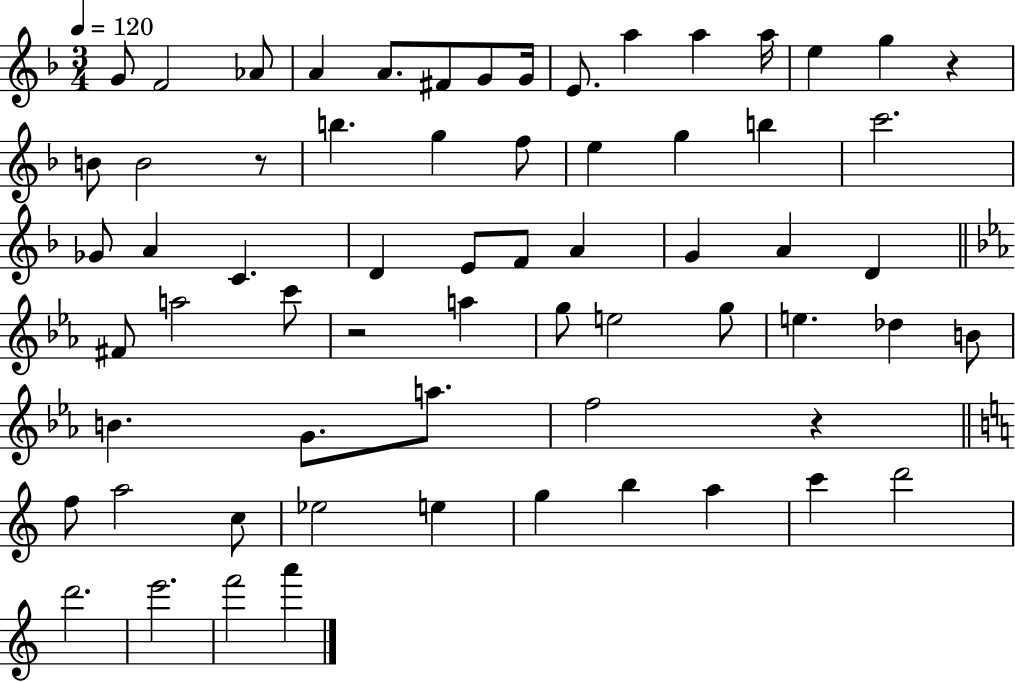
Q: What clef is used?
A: treble